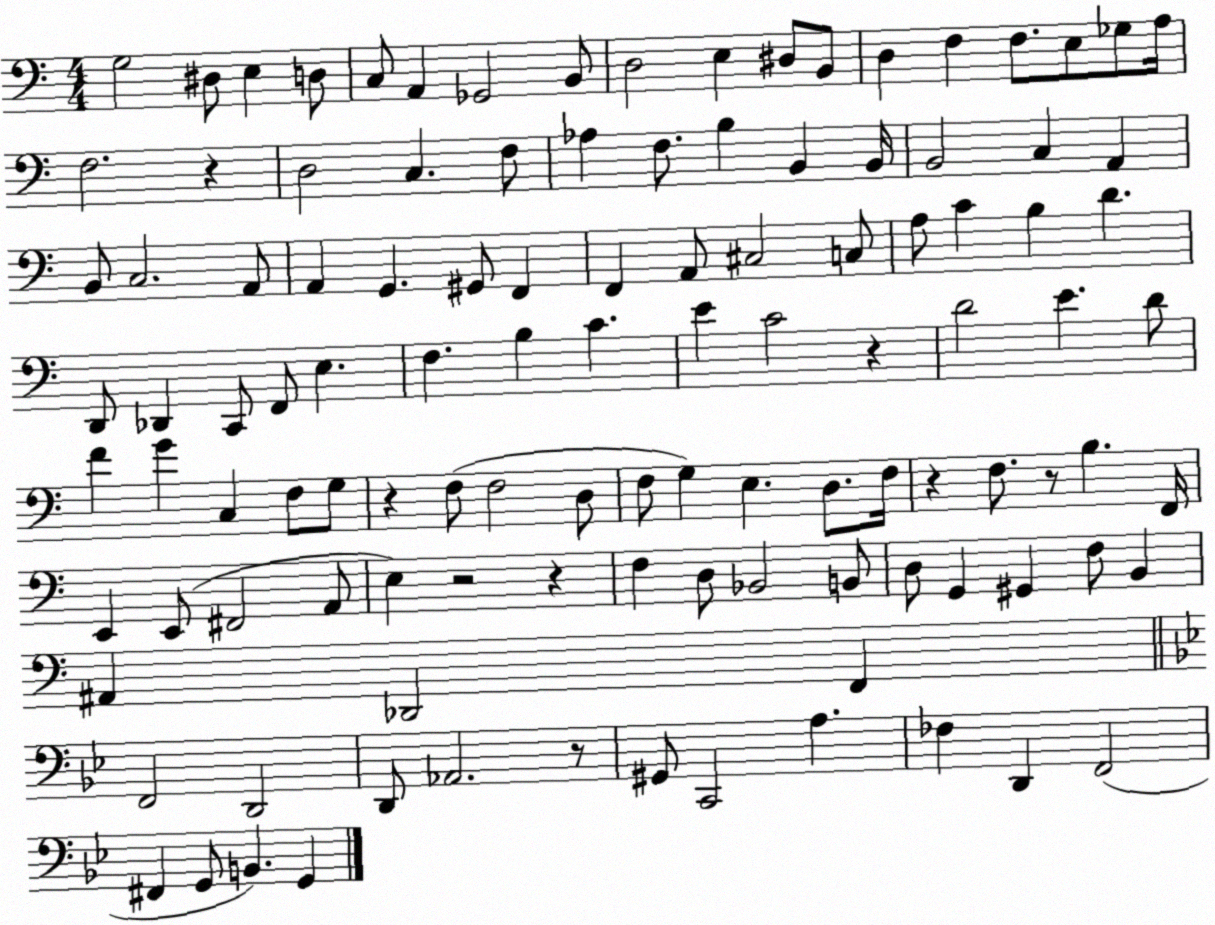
X:1
T:
M:4/4
L:1/8
K:C clef=bass
G,4 ^D, E,2 =D, | C, A,,2 _G,,4 B,, | D,4 E,2 ^D, B,, | D,2 F,2 F,3/2 E, _G, A,/2 |
F,6 z2 | D,4 C,3 F, | _A,2 F,3/2 B,2 B,,2 B,,/2 | B,,4 C,2 A,,2 |
B,, C,6 A,, | A,,2 G,,3 ^G,, F,,2 | F,,2 A,, ^C,4 =C, | A, C2 B,2 D3 |
D,, _D,,2 C,, F,, E,3 | F,3 B,2 C3 | E2 C4 z2 | D4 E3 D |
F2 G2 C,2 F, G, | z2 (F, F,4 D, | F, G,2) E,3 D,3/2 F,/2 | z2 F,3/2 z B,3 F,,/2 |
E,,2 (E,, ^F,,4 A,, | E,2) z4 z2 | F,2 D, _B,,4 =B,, | D, G,,2 ^G,,2 F, B,,2 |
^A,,2 _D,,4 F,,2 ||
K:Bb clef=bass
F,,4 D,,4 | D,, _A,,6 z | ^G,, C,,4 A,3 | _F,2 D,,2 (=F,,4 |
^F,,2 G,, =B,,3) G,,2 |]